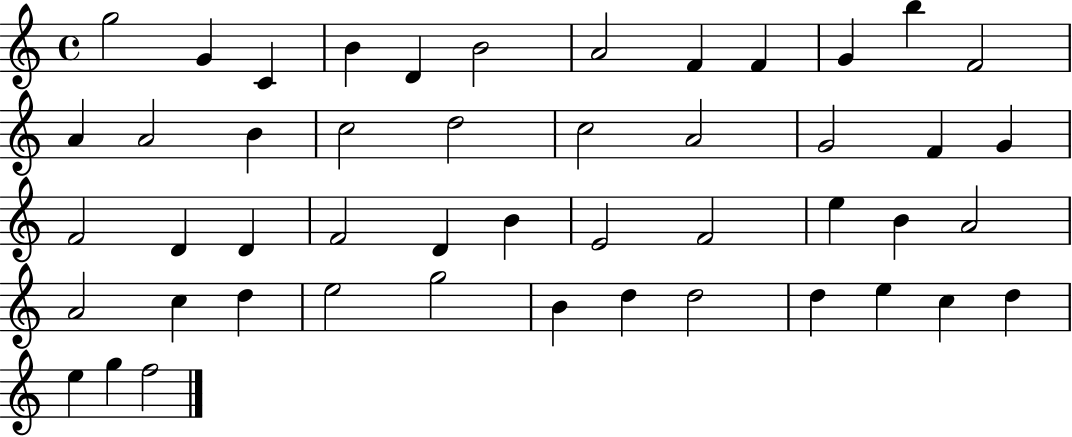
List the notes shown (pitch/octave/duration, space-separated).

G5/h G4/q C4/q B4/q D4/q B4/h A4/h F4/q F4/q G4/q B5/q F4/h A4/q A4/h B4/q C5/h D5/h C5/h A4/h G4/h F4/q G4/q F4/h D4/q D4/q F4/h D4/q B4/q E4/h F4/h E5/q B4/q A4/h A4/h C5/q D5/q E5/h G5/h B4/q D5/q D5/h D5/q E5/q C5/q D5/q E5/q G5/q F5/h